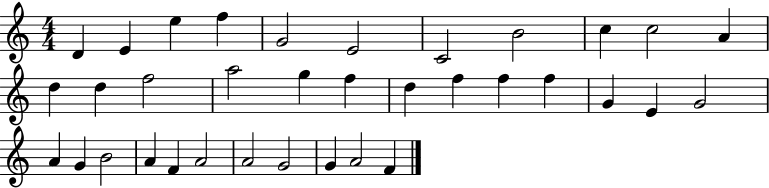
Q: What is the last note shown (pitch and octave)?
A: F4